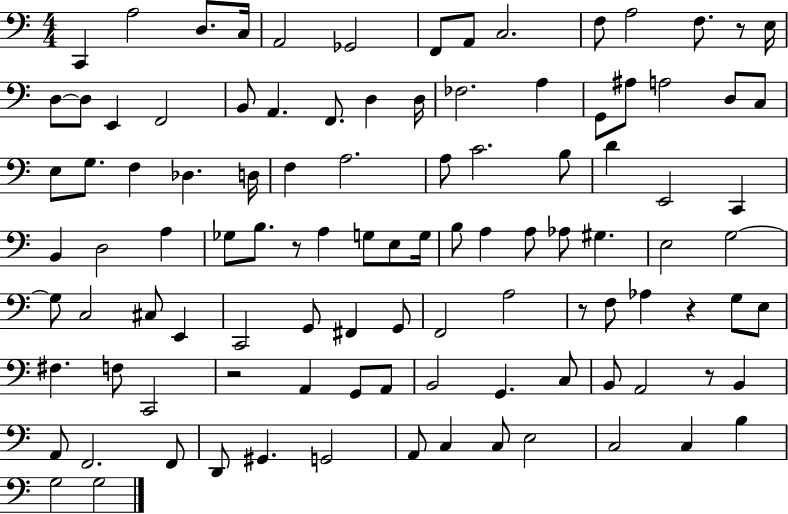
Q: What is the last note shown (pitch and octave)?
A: G3